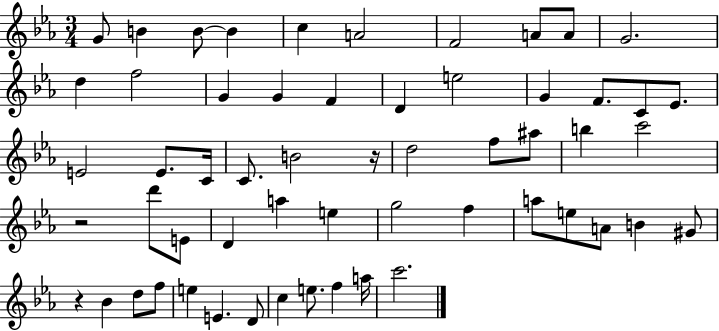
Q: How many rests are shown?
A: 3